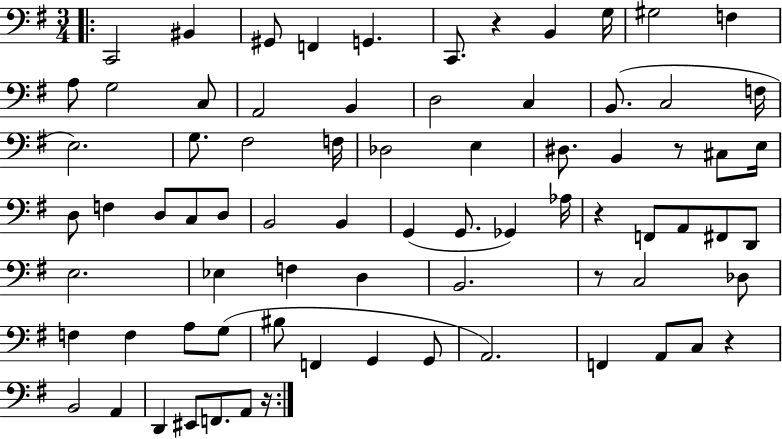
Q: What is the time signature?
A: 3/4